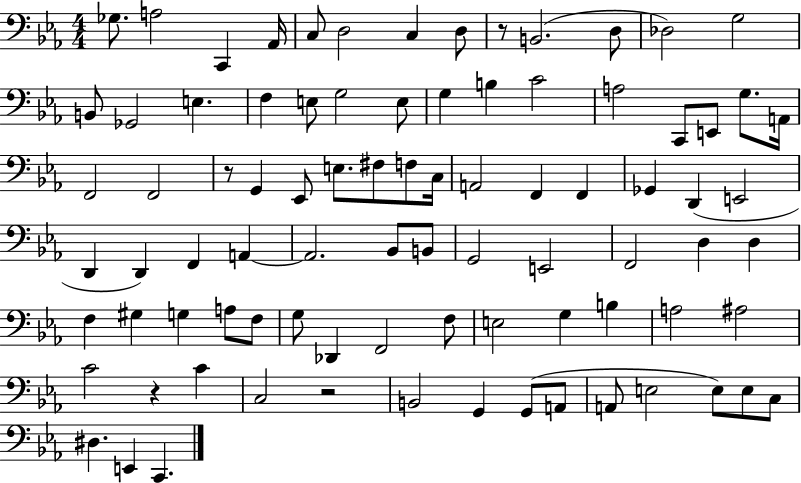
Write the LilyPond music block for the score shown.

{
  \clef bass
  \numericTimeSignature
  \time 4/4
  \key ees \major
  ges8. a2 c,4 aes,16 | c8 d2 c4 d8 | r8 b,2.( d8 | des2) g2 | \break b,8 ges,2 e4. | f4 e8 g2 e8 | g4 b4 c'2 | a2 c,8 e,8 g8. a,16 | \break f,2 f,2 | r8 g,4 ees,8 e8. fis8 f8 c16 | a,2 f,4 f,4 | ges,4 d,4( e,2 | \break d,4 d,4) f,4 a,4~ | a,2. bes,8 b,8 | g,2 e,2 | f,2 d4 d4 | \break f4 gis4 g4 a8 f8 | g8 des,4 f,2 f8 | e2 g4 b4 | a2 ais2 | \break c'2 r4 c'4 | c2 r2 | b,2 g,4 g,8( a,8 | a,8 e2 e8) e8 c8 | \break dis4. e,4 c,4. | \bar "|."
}